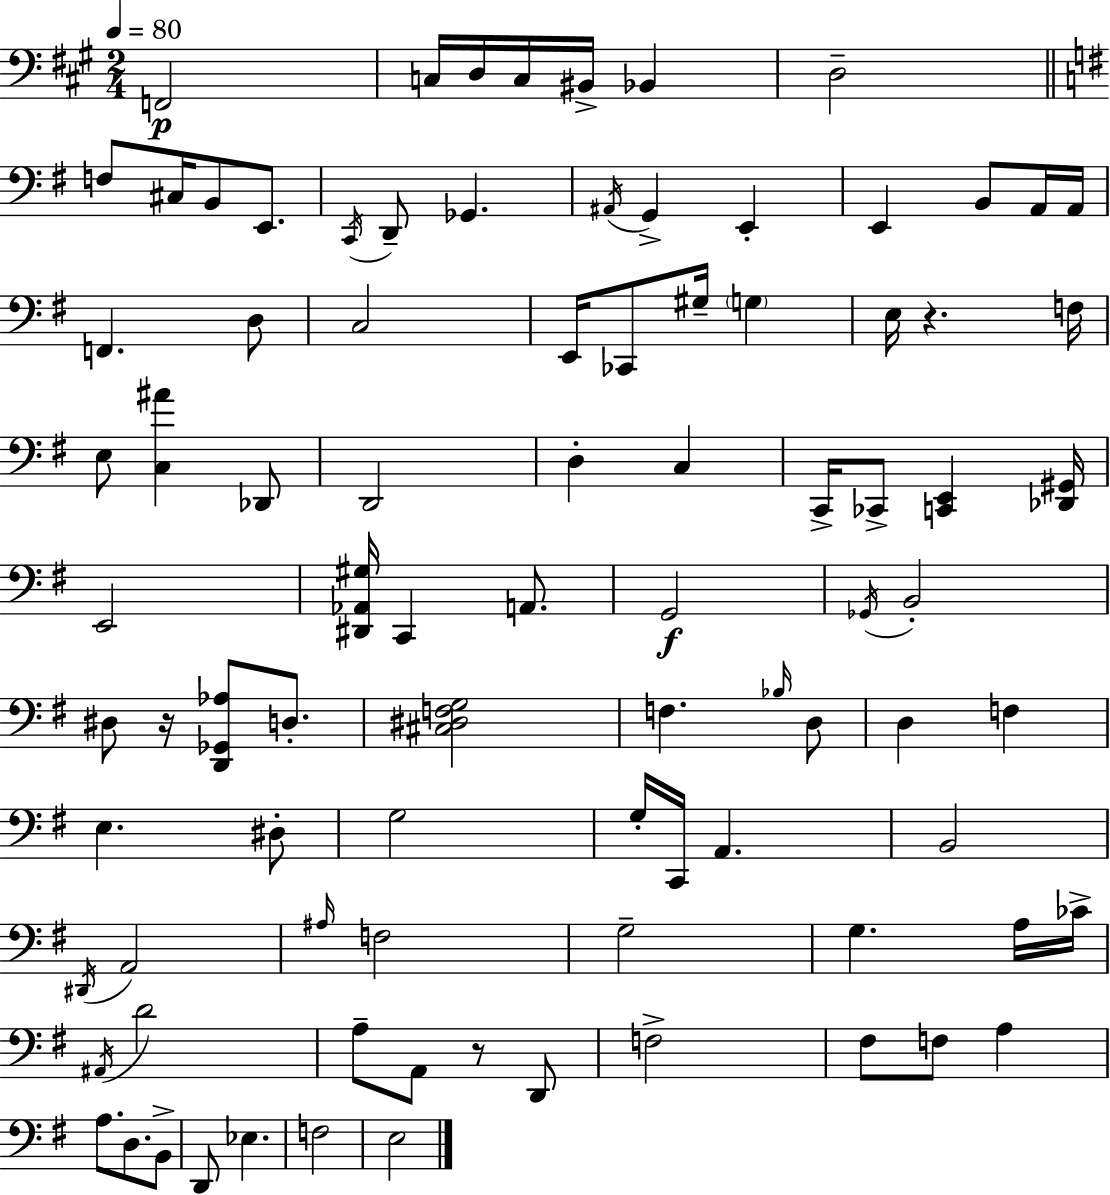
{
  \clef bass
  \numericTimeSignature
  \time 2/4
  \key a \major
  \tempo 4 = 80
  f,2\p | c16 d16 c16 bis,16-> bes,4 | d2-- | \bar "||" \break \key g \major f8 cis16 b,8 e,8. | \acciaccatura { c,16 } d,8-- ges,4. | \acciaccatura { ais,16 } g,4-> e,4-. | e,4 b,8 a,16 a,16 | \break f,4. d8 | c2 | e,16 ces,8 gis16-- \parenthesize g4 | e16 r4. f16 | \break e8 <c ais'>4 des,8 | d,2 | d4-. c4 | c,16-> ces,8-> <c, e,>4 <des, gis,>16 | \break e,2 | <dis, aes, gis>16 c,4 a,8. | g,2\f | \acciaccatura { ges,16 } b,2-. | \break dis8 r16 <d, ges, aes>8 d8.-. | <cis dis f g>2 | f4. \grace { bes16 } d8 | d4 f4 | \break e4. dis8-. | g2 | g16-. c,16 a,4. | b,2 | \break \acciaccatura { dis,16 } a,2 | \grace { ais16 } f2 | g2-- | g4. a16 ces'16-> | \break \acciaccatura { ais,16 } d'2 | a8-- a,8 r8 d,8 | f2-> | fis8 f8 a4 | \break a8. d8. b,8-> | d,8 ees4. | f2 | e2 | \break \bar "|."
}